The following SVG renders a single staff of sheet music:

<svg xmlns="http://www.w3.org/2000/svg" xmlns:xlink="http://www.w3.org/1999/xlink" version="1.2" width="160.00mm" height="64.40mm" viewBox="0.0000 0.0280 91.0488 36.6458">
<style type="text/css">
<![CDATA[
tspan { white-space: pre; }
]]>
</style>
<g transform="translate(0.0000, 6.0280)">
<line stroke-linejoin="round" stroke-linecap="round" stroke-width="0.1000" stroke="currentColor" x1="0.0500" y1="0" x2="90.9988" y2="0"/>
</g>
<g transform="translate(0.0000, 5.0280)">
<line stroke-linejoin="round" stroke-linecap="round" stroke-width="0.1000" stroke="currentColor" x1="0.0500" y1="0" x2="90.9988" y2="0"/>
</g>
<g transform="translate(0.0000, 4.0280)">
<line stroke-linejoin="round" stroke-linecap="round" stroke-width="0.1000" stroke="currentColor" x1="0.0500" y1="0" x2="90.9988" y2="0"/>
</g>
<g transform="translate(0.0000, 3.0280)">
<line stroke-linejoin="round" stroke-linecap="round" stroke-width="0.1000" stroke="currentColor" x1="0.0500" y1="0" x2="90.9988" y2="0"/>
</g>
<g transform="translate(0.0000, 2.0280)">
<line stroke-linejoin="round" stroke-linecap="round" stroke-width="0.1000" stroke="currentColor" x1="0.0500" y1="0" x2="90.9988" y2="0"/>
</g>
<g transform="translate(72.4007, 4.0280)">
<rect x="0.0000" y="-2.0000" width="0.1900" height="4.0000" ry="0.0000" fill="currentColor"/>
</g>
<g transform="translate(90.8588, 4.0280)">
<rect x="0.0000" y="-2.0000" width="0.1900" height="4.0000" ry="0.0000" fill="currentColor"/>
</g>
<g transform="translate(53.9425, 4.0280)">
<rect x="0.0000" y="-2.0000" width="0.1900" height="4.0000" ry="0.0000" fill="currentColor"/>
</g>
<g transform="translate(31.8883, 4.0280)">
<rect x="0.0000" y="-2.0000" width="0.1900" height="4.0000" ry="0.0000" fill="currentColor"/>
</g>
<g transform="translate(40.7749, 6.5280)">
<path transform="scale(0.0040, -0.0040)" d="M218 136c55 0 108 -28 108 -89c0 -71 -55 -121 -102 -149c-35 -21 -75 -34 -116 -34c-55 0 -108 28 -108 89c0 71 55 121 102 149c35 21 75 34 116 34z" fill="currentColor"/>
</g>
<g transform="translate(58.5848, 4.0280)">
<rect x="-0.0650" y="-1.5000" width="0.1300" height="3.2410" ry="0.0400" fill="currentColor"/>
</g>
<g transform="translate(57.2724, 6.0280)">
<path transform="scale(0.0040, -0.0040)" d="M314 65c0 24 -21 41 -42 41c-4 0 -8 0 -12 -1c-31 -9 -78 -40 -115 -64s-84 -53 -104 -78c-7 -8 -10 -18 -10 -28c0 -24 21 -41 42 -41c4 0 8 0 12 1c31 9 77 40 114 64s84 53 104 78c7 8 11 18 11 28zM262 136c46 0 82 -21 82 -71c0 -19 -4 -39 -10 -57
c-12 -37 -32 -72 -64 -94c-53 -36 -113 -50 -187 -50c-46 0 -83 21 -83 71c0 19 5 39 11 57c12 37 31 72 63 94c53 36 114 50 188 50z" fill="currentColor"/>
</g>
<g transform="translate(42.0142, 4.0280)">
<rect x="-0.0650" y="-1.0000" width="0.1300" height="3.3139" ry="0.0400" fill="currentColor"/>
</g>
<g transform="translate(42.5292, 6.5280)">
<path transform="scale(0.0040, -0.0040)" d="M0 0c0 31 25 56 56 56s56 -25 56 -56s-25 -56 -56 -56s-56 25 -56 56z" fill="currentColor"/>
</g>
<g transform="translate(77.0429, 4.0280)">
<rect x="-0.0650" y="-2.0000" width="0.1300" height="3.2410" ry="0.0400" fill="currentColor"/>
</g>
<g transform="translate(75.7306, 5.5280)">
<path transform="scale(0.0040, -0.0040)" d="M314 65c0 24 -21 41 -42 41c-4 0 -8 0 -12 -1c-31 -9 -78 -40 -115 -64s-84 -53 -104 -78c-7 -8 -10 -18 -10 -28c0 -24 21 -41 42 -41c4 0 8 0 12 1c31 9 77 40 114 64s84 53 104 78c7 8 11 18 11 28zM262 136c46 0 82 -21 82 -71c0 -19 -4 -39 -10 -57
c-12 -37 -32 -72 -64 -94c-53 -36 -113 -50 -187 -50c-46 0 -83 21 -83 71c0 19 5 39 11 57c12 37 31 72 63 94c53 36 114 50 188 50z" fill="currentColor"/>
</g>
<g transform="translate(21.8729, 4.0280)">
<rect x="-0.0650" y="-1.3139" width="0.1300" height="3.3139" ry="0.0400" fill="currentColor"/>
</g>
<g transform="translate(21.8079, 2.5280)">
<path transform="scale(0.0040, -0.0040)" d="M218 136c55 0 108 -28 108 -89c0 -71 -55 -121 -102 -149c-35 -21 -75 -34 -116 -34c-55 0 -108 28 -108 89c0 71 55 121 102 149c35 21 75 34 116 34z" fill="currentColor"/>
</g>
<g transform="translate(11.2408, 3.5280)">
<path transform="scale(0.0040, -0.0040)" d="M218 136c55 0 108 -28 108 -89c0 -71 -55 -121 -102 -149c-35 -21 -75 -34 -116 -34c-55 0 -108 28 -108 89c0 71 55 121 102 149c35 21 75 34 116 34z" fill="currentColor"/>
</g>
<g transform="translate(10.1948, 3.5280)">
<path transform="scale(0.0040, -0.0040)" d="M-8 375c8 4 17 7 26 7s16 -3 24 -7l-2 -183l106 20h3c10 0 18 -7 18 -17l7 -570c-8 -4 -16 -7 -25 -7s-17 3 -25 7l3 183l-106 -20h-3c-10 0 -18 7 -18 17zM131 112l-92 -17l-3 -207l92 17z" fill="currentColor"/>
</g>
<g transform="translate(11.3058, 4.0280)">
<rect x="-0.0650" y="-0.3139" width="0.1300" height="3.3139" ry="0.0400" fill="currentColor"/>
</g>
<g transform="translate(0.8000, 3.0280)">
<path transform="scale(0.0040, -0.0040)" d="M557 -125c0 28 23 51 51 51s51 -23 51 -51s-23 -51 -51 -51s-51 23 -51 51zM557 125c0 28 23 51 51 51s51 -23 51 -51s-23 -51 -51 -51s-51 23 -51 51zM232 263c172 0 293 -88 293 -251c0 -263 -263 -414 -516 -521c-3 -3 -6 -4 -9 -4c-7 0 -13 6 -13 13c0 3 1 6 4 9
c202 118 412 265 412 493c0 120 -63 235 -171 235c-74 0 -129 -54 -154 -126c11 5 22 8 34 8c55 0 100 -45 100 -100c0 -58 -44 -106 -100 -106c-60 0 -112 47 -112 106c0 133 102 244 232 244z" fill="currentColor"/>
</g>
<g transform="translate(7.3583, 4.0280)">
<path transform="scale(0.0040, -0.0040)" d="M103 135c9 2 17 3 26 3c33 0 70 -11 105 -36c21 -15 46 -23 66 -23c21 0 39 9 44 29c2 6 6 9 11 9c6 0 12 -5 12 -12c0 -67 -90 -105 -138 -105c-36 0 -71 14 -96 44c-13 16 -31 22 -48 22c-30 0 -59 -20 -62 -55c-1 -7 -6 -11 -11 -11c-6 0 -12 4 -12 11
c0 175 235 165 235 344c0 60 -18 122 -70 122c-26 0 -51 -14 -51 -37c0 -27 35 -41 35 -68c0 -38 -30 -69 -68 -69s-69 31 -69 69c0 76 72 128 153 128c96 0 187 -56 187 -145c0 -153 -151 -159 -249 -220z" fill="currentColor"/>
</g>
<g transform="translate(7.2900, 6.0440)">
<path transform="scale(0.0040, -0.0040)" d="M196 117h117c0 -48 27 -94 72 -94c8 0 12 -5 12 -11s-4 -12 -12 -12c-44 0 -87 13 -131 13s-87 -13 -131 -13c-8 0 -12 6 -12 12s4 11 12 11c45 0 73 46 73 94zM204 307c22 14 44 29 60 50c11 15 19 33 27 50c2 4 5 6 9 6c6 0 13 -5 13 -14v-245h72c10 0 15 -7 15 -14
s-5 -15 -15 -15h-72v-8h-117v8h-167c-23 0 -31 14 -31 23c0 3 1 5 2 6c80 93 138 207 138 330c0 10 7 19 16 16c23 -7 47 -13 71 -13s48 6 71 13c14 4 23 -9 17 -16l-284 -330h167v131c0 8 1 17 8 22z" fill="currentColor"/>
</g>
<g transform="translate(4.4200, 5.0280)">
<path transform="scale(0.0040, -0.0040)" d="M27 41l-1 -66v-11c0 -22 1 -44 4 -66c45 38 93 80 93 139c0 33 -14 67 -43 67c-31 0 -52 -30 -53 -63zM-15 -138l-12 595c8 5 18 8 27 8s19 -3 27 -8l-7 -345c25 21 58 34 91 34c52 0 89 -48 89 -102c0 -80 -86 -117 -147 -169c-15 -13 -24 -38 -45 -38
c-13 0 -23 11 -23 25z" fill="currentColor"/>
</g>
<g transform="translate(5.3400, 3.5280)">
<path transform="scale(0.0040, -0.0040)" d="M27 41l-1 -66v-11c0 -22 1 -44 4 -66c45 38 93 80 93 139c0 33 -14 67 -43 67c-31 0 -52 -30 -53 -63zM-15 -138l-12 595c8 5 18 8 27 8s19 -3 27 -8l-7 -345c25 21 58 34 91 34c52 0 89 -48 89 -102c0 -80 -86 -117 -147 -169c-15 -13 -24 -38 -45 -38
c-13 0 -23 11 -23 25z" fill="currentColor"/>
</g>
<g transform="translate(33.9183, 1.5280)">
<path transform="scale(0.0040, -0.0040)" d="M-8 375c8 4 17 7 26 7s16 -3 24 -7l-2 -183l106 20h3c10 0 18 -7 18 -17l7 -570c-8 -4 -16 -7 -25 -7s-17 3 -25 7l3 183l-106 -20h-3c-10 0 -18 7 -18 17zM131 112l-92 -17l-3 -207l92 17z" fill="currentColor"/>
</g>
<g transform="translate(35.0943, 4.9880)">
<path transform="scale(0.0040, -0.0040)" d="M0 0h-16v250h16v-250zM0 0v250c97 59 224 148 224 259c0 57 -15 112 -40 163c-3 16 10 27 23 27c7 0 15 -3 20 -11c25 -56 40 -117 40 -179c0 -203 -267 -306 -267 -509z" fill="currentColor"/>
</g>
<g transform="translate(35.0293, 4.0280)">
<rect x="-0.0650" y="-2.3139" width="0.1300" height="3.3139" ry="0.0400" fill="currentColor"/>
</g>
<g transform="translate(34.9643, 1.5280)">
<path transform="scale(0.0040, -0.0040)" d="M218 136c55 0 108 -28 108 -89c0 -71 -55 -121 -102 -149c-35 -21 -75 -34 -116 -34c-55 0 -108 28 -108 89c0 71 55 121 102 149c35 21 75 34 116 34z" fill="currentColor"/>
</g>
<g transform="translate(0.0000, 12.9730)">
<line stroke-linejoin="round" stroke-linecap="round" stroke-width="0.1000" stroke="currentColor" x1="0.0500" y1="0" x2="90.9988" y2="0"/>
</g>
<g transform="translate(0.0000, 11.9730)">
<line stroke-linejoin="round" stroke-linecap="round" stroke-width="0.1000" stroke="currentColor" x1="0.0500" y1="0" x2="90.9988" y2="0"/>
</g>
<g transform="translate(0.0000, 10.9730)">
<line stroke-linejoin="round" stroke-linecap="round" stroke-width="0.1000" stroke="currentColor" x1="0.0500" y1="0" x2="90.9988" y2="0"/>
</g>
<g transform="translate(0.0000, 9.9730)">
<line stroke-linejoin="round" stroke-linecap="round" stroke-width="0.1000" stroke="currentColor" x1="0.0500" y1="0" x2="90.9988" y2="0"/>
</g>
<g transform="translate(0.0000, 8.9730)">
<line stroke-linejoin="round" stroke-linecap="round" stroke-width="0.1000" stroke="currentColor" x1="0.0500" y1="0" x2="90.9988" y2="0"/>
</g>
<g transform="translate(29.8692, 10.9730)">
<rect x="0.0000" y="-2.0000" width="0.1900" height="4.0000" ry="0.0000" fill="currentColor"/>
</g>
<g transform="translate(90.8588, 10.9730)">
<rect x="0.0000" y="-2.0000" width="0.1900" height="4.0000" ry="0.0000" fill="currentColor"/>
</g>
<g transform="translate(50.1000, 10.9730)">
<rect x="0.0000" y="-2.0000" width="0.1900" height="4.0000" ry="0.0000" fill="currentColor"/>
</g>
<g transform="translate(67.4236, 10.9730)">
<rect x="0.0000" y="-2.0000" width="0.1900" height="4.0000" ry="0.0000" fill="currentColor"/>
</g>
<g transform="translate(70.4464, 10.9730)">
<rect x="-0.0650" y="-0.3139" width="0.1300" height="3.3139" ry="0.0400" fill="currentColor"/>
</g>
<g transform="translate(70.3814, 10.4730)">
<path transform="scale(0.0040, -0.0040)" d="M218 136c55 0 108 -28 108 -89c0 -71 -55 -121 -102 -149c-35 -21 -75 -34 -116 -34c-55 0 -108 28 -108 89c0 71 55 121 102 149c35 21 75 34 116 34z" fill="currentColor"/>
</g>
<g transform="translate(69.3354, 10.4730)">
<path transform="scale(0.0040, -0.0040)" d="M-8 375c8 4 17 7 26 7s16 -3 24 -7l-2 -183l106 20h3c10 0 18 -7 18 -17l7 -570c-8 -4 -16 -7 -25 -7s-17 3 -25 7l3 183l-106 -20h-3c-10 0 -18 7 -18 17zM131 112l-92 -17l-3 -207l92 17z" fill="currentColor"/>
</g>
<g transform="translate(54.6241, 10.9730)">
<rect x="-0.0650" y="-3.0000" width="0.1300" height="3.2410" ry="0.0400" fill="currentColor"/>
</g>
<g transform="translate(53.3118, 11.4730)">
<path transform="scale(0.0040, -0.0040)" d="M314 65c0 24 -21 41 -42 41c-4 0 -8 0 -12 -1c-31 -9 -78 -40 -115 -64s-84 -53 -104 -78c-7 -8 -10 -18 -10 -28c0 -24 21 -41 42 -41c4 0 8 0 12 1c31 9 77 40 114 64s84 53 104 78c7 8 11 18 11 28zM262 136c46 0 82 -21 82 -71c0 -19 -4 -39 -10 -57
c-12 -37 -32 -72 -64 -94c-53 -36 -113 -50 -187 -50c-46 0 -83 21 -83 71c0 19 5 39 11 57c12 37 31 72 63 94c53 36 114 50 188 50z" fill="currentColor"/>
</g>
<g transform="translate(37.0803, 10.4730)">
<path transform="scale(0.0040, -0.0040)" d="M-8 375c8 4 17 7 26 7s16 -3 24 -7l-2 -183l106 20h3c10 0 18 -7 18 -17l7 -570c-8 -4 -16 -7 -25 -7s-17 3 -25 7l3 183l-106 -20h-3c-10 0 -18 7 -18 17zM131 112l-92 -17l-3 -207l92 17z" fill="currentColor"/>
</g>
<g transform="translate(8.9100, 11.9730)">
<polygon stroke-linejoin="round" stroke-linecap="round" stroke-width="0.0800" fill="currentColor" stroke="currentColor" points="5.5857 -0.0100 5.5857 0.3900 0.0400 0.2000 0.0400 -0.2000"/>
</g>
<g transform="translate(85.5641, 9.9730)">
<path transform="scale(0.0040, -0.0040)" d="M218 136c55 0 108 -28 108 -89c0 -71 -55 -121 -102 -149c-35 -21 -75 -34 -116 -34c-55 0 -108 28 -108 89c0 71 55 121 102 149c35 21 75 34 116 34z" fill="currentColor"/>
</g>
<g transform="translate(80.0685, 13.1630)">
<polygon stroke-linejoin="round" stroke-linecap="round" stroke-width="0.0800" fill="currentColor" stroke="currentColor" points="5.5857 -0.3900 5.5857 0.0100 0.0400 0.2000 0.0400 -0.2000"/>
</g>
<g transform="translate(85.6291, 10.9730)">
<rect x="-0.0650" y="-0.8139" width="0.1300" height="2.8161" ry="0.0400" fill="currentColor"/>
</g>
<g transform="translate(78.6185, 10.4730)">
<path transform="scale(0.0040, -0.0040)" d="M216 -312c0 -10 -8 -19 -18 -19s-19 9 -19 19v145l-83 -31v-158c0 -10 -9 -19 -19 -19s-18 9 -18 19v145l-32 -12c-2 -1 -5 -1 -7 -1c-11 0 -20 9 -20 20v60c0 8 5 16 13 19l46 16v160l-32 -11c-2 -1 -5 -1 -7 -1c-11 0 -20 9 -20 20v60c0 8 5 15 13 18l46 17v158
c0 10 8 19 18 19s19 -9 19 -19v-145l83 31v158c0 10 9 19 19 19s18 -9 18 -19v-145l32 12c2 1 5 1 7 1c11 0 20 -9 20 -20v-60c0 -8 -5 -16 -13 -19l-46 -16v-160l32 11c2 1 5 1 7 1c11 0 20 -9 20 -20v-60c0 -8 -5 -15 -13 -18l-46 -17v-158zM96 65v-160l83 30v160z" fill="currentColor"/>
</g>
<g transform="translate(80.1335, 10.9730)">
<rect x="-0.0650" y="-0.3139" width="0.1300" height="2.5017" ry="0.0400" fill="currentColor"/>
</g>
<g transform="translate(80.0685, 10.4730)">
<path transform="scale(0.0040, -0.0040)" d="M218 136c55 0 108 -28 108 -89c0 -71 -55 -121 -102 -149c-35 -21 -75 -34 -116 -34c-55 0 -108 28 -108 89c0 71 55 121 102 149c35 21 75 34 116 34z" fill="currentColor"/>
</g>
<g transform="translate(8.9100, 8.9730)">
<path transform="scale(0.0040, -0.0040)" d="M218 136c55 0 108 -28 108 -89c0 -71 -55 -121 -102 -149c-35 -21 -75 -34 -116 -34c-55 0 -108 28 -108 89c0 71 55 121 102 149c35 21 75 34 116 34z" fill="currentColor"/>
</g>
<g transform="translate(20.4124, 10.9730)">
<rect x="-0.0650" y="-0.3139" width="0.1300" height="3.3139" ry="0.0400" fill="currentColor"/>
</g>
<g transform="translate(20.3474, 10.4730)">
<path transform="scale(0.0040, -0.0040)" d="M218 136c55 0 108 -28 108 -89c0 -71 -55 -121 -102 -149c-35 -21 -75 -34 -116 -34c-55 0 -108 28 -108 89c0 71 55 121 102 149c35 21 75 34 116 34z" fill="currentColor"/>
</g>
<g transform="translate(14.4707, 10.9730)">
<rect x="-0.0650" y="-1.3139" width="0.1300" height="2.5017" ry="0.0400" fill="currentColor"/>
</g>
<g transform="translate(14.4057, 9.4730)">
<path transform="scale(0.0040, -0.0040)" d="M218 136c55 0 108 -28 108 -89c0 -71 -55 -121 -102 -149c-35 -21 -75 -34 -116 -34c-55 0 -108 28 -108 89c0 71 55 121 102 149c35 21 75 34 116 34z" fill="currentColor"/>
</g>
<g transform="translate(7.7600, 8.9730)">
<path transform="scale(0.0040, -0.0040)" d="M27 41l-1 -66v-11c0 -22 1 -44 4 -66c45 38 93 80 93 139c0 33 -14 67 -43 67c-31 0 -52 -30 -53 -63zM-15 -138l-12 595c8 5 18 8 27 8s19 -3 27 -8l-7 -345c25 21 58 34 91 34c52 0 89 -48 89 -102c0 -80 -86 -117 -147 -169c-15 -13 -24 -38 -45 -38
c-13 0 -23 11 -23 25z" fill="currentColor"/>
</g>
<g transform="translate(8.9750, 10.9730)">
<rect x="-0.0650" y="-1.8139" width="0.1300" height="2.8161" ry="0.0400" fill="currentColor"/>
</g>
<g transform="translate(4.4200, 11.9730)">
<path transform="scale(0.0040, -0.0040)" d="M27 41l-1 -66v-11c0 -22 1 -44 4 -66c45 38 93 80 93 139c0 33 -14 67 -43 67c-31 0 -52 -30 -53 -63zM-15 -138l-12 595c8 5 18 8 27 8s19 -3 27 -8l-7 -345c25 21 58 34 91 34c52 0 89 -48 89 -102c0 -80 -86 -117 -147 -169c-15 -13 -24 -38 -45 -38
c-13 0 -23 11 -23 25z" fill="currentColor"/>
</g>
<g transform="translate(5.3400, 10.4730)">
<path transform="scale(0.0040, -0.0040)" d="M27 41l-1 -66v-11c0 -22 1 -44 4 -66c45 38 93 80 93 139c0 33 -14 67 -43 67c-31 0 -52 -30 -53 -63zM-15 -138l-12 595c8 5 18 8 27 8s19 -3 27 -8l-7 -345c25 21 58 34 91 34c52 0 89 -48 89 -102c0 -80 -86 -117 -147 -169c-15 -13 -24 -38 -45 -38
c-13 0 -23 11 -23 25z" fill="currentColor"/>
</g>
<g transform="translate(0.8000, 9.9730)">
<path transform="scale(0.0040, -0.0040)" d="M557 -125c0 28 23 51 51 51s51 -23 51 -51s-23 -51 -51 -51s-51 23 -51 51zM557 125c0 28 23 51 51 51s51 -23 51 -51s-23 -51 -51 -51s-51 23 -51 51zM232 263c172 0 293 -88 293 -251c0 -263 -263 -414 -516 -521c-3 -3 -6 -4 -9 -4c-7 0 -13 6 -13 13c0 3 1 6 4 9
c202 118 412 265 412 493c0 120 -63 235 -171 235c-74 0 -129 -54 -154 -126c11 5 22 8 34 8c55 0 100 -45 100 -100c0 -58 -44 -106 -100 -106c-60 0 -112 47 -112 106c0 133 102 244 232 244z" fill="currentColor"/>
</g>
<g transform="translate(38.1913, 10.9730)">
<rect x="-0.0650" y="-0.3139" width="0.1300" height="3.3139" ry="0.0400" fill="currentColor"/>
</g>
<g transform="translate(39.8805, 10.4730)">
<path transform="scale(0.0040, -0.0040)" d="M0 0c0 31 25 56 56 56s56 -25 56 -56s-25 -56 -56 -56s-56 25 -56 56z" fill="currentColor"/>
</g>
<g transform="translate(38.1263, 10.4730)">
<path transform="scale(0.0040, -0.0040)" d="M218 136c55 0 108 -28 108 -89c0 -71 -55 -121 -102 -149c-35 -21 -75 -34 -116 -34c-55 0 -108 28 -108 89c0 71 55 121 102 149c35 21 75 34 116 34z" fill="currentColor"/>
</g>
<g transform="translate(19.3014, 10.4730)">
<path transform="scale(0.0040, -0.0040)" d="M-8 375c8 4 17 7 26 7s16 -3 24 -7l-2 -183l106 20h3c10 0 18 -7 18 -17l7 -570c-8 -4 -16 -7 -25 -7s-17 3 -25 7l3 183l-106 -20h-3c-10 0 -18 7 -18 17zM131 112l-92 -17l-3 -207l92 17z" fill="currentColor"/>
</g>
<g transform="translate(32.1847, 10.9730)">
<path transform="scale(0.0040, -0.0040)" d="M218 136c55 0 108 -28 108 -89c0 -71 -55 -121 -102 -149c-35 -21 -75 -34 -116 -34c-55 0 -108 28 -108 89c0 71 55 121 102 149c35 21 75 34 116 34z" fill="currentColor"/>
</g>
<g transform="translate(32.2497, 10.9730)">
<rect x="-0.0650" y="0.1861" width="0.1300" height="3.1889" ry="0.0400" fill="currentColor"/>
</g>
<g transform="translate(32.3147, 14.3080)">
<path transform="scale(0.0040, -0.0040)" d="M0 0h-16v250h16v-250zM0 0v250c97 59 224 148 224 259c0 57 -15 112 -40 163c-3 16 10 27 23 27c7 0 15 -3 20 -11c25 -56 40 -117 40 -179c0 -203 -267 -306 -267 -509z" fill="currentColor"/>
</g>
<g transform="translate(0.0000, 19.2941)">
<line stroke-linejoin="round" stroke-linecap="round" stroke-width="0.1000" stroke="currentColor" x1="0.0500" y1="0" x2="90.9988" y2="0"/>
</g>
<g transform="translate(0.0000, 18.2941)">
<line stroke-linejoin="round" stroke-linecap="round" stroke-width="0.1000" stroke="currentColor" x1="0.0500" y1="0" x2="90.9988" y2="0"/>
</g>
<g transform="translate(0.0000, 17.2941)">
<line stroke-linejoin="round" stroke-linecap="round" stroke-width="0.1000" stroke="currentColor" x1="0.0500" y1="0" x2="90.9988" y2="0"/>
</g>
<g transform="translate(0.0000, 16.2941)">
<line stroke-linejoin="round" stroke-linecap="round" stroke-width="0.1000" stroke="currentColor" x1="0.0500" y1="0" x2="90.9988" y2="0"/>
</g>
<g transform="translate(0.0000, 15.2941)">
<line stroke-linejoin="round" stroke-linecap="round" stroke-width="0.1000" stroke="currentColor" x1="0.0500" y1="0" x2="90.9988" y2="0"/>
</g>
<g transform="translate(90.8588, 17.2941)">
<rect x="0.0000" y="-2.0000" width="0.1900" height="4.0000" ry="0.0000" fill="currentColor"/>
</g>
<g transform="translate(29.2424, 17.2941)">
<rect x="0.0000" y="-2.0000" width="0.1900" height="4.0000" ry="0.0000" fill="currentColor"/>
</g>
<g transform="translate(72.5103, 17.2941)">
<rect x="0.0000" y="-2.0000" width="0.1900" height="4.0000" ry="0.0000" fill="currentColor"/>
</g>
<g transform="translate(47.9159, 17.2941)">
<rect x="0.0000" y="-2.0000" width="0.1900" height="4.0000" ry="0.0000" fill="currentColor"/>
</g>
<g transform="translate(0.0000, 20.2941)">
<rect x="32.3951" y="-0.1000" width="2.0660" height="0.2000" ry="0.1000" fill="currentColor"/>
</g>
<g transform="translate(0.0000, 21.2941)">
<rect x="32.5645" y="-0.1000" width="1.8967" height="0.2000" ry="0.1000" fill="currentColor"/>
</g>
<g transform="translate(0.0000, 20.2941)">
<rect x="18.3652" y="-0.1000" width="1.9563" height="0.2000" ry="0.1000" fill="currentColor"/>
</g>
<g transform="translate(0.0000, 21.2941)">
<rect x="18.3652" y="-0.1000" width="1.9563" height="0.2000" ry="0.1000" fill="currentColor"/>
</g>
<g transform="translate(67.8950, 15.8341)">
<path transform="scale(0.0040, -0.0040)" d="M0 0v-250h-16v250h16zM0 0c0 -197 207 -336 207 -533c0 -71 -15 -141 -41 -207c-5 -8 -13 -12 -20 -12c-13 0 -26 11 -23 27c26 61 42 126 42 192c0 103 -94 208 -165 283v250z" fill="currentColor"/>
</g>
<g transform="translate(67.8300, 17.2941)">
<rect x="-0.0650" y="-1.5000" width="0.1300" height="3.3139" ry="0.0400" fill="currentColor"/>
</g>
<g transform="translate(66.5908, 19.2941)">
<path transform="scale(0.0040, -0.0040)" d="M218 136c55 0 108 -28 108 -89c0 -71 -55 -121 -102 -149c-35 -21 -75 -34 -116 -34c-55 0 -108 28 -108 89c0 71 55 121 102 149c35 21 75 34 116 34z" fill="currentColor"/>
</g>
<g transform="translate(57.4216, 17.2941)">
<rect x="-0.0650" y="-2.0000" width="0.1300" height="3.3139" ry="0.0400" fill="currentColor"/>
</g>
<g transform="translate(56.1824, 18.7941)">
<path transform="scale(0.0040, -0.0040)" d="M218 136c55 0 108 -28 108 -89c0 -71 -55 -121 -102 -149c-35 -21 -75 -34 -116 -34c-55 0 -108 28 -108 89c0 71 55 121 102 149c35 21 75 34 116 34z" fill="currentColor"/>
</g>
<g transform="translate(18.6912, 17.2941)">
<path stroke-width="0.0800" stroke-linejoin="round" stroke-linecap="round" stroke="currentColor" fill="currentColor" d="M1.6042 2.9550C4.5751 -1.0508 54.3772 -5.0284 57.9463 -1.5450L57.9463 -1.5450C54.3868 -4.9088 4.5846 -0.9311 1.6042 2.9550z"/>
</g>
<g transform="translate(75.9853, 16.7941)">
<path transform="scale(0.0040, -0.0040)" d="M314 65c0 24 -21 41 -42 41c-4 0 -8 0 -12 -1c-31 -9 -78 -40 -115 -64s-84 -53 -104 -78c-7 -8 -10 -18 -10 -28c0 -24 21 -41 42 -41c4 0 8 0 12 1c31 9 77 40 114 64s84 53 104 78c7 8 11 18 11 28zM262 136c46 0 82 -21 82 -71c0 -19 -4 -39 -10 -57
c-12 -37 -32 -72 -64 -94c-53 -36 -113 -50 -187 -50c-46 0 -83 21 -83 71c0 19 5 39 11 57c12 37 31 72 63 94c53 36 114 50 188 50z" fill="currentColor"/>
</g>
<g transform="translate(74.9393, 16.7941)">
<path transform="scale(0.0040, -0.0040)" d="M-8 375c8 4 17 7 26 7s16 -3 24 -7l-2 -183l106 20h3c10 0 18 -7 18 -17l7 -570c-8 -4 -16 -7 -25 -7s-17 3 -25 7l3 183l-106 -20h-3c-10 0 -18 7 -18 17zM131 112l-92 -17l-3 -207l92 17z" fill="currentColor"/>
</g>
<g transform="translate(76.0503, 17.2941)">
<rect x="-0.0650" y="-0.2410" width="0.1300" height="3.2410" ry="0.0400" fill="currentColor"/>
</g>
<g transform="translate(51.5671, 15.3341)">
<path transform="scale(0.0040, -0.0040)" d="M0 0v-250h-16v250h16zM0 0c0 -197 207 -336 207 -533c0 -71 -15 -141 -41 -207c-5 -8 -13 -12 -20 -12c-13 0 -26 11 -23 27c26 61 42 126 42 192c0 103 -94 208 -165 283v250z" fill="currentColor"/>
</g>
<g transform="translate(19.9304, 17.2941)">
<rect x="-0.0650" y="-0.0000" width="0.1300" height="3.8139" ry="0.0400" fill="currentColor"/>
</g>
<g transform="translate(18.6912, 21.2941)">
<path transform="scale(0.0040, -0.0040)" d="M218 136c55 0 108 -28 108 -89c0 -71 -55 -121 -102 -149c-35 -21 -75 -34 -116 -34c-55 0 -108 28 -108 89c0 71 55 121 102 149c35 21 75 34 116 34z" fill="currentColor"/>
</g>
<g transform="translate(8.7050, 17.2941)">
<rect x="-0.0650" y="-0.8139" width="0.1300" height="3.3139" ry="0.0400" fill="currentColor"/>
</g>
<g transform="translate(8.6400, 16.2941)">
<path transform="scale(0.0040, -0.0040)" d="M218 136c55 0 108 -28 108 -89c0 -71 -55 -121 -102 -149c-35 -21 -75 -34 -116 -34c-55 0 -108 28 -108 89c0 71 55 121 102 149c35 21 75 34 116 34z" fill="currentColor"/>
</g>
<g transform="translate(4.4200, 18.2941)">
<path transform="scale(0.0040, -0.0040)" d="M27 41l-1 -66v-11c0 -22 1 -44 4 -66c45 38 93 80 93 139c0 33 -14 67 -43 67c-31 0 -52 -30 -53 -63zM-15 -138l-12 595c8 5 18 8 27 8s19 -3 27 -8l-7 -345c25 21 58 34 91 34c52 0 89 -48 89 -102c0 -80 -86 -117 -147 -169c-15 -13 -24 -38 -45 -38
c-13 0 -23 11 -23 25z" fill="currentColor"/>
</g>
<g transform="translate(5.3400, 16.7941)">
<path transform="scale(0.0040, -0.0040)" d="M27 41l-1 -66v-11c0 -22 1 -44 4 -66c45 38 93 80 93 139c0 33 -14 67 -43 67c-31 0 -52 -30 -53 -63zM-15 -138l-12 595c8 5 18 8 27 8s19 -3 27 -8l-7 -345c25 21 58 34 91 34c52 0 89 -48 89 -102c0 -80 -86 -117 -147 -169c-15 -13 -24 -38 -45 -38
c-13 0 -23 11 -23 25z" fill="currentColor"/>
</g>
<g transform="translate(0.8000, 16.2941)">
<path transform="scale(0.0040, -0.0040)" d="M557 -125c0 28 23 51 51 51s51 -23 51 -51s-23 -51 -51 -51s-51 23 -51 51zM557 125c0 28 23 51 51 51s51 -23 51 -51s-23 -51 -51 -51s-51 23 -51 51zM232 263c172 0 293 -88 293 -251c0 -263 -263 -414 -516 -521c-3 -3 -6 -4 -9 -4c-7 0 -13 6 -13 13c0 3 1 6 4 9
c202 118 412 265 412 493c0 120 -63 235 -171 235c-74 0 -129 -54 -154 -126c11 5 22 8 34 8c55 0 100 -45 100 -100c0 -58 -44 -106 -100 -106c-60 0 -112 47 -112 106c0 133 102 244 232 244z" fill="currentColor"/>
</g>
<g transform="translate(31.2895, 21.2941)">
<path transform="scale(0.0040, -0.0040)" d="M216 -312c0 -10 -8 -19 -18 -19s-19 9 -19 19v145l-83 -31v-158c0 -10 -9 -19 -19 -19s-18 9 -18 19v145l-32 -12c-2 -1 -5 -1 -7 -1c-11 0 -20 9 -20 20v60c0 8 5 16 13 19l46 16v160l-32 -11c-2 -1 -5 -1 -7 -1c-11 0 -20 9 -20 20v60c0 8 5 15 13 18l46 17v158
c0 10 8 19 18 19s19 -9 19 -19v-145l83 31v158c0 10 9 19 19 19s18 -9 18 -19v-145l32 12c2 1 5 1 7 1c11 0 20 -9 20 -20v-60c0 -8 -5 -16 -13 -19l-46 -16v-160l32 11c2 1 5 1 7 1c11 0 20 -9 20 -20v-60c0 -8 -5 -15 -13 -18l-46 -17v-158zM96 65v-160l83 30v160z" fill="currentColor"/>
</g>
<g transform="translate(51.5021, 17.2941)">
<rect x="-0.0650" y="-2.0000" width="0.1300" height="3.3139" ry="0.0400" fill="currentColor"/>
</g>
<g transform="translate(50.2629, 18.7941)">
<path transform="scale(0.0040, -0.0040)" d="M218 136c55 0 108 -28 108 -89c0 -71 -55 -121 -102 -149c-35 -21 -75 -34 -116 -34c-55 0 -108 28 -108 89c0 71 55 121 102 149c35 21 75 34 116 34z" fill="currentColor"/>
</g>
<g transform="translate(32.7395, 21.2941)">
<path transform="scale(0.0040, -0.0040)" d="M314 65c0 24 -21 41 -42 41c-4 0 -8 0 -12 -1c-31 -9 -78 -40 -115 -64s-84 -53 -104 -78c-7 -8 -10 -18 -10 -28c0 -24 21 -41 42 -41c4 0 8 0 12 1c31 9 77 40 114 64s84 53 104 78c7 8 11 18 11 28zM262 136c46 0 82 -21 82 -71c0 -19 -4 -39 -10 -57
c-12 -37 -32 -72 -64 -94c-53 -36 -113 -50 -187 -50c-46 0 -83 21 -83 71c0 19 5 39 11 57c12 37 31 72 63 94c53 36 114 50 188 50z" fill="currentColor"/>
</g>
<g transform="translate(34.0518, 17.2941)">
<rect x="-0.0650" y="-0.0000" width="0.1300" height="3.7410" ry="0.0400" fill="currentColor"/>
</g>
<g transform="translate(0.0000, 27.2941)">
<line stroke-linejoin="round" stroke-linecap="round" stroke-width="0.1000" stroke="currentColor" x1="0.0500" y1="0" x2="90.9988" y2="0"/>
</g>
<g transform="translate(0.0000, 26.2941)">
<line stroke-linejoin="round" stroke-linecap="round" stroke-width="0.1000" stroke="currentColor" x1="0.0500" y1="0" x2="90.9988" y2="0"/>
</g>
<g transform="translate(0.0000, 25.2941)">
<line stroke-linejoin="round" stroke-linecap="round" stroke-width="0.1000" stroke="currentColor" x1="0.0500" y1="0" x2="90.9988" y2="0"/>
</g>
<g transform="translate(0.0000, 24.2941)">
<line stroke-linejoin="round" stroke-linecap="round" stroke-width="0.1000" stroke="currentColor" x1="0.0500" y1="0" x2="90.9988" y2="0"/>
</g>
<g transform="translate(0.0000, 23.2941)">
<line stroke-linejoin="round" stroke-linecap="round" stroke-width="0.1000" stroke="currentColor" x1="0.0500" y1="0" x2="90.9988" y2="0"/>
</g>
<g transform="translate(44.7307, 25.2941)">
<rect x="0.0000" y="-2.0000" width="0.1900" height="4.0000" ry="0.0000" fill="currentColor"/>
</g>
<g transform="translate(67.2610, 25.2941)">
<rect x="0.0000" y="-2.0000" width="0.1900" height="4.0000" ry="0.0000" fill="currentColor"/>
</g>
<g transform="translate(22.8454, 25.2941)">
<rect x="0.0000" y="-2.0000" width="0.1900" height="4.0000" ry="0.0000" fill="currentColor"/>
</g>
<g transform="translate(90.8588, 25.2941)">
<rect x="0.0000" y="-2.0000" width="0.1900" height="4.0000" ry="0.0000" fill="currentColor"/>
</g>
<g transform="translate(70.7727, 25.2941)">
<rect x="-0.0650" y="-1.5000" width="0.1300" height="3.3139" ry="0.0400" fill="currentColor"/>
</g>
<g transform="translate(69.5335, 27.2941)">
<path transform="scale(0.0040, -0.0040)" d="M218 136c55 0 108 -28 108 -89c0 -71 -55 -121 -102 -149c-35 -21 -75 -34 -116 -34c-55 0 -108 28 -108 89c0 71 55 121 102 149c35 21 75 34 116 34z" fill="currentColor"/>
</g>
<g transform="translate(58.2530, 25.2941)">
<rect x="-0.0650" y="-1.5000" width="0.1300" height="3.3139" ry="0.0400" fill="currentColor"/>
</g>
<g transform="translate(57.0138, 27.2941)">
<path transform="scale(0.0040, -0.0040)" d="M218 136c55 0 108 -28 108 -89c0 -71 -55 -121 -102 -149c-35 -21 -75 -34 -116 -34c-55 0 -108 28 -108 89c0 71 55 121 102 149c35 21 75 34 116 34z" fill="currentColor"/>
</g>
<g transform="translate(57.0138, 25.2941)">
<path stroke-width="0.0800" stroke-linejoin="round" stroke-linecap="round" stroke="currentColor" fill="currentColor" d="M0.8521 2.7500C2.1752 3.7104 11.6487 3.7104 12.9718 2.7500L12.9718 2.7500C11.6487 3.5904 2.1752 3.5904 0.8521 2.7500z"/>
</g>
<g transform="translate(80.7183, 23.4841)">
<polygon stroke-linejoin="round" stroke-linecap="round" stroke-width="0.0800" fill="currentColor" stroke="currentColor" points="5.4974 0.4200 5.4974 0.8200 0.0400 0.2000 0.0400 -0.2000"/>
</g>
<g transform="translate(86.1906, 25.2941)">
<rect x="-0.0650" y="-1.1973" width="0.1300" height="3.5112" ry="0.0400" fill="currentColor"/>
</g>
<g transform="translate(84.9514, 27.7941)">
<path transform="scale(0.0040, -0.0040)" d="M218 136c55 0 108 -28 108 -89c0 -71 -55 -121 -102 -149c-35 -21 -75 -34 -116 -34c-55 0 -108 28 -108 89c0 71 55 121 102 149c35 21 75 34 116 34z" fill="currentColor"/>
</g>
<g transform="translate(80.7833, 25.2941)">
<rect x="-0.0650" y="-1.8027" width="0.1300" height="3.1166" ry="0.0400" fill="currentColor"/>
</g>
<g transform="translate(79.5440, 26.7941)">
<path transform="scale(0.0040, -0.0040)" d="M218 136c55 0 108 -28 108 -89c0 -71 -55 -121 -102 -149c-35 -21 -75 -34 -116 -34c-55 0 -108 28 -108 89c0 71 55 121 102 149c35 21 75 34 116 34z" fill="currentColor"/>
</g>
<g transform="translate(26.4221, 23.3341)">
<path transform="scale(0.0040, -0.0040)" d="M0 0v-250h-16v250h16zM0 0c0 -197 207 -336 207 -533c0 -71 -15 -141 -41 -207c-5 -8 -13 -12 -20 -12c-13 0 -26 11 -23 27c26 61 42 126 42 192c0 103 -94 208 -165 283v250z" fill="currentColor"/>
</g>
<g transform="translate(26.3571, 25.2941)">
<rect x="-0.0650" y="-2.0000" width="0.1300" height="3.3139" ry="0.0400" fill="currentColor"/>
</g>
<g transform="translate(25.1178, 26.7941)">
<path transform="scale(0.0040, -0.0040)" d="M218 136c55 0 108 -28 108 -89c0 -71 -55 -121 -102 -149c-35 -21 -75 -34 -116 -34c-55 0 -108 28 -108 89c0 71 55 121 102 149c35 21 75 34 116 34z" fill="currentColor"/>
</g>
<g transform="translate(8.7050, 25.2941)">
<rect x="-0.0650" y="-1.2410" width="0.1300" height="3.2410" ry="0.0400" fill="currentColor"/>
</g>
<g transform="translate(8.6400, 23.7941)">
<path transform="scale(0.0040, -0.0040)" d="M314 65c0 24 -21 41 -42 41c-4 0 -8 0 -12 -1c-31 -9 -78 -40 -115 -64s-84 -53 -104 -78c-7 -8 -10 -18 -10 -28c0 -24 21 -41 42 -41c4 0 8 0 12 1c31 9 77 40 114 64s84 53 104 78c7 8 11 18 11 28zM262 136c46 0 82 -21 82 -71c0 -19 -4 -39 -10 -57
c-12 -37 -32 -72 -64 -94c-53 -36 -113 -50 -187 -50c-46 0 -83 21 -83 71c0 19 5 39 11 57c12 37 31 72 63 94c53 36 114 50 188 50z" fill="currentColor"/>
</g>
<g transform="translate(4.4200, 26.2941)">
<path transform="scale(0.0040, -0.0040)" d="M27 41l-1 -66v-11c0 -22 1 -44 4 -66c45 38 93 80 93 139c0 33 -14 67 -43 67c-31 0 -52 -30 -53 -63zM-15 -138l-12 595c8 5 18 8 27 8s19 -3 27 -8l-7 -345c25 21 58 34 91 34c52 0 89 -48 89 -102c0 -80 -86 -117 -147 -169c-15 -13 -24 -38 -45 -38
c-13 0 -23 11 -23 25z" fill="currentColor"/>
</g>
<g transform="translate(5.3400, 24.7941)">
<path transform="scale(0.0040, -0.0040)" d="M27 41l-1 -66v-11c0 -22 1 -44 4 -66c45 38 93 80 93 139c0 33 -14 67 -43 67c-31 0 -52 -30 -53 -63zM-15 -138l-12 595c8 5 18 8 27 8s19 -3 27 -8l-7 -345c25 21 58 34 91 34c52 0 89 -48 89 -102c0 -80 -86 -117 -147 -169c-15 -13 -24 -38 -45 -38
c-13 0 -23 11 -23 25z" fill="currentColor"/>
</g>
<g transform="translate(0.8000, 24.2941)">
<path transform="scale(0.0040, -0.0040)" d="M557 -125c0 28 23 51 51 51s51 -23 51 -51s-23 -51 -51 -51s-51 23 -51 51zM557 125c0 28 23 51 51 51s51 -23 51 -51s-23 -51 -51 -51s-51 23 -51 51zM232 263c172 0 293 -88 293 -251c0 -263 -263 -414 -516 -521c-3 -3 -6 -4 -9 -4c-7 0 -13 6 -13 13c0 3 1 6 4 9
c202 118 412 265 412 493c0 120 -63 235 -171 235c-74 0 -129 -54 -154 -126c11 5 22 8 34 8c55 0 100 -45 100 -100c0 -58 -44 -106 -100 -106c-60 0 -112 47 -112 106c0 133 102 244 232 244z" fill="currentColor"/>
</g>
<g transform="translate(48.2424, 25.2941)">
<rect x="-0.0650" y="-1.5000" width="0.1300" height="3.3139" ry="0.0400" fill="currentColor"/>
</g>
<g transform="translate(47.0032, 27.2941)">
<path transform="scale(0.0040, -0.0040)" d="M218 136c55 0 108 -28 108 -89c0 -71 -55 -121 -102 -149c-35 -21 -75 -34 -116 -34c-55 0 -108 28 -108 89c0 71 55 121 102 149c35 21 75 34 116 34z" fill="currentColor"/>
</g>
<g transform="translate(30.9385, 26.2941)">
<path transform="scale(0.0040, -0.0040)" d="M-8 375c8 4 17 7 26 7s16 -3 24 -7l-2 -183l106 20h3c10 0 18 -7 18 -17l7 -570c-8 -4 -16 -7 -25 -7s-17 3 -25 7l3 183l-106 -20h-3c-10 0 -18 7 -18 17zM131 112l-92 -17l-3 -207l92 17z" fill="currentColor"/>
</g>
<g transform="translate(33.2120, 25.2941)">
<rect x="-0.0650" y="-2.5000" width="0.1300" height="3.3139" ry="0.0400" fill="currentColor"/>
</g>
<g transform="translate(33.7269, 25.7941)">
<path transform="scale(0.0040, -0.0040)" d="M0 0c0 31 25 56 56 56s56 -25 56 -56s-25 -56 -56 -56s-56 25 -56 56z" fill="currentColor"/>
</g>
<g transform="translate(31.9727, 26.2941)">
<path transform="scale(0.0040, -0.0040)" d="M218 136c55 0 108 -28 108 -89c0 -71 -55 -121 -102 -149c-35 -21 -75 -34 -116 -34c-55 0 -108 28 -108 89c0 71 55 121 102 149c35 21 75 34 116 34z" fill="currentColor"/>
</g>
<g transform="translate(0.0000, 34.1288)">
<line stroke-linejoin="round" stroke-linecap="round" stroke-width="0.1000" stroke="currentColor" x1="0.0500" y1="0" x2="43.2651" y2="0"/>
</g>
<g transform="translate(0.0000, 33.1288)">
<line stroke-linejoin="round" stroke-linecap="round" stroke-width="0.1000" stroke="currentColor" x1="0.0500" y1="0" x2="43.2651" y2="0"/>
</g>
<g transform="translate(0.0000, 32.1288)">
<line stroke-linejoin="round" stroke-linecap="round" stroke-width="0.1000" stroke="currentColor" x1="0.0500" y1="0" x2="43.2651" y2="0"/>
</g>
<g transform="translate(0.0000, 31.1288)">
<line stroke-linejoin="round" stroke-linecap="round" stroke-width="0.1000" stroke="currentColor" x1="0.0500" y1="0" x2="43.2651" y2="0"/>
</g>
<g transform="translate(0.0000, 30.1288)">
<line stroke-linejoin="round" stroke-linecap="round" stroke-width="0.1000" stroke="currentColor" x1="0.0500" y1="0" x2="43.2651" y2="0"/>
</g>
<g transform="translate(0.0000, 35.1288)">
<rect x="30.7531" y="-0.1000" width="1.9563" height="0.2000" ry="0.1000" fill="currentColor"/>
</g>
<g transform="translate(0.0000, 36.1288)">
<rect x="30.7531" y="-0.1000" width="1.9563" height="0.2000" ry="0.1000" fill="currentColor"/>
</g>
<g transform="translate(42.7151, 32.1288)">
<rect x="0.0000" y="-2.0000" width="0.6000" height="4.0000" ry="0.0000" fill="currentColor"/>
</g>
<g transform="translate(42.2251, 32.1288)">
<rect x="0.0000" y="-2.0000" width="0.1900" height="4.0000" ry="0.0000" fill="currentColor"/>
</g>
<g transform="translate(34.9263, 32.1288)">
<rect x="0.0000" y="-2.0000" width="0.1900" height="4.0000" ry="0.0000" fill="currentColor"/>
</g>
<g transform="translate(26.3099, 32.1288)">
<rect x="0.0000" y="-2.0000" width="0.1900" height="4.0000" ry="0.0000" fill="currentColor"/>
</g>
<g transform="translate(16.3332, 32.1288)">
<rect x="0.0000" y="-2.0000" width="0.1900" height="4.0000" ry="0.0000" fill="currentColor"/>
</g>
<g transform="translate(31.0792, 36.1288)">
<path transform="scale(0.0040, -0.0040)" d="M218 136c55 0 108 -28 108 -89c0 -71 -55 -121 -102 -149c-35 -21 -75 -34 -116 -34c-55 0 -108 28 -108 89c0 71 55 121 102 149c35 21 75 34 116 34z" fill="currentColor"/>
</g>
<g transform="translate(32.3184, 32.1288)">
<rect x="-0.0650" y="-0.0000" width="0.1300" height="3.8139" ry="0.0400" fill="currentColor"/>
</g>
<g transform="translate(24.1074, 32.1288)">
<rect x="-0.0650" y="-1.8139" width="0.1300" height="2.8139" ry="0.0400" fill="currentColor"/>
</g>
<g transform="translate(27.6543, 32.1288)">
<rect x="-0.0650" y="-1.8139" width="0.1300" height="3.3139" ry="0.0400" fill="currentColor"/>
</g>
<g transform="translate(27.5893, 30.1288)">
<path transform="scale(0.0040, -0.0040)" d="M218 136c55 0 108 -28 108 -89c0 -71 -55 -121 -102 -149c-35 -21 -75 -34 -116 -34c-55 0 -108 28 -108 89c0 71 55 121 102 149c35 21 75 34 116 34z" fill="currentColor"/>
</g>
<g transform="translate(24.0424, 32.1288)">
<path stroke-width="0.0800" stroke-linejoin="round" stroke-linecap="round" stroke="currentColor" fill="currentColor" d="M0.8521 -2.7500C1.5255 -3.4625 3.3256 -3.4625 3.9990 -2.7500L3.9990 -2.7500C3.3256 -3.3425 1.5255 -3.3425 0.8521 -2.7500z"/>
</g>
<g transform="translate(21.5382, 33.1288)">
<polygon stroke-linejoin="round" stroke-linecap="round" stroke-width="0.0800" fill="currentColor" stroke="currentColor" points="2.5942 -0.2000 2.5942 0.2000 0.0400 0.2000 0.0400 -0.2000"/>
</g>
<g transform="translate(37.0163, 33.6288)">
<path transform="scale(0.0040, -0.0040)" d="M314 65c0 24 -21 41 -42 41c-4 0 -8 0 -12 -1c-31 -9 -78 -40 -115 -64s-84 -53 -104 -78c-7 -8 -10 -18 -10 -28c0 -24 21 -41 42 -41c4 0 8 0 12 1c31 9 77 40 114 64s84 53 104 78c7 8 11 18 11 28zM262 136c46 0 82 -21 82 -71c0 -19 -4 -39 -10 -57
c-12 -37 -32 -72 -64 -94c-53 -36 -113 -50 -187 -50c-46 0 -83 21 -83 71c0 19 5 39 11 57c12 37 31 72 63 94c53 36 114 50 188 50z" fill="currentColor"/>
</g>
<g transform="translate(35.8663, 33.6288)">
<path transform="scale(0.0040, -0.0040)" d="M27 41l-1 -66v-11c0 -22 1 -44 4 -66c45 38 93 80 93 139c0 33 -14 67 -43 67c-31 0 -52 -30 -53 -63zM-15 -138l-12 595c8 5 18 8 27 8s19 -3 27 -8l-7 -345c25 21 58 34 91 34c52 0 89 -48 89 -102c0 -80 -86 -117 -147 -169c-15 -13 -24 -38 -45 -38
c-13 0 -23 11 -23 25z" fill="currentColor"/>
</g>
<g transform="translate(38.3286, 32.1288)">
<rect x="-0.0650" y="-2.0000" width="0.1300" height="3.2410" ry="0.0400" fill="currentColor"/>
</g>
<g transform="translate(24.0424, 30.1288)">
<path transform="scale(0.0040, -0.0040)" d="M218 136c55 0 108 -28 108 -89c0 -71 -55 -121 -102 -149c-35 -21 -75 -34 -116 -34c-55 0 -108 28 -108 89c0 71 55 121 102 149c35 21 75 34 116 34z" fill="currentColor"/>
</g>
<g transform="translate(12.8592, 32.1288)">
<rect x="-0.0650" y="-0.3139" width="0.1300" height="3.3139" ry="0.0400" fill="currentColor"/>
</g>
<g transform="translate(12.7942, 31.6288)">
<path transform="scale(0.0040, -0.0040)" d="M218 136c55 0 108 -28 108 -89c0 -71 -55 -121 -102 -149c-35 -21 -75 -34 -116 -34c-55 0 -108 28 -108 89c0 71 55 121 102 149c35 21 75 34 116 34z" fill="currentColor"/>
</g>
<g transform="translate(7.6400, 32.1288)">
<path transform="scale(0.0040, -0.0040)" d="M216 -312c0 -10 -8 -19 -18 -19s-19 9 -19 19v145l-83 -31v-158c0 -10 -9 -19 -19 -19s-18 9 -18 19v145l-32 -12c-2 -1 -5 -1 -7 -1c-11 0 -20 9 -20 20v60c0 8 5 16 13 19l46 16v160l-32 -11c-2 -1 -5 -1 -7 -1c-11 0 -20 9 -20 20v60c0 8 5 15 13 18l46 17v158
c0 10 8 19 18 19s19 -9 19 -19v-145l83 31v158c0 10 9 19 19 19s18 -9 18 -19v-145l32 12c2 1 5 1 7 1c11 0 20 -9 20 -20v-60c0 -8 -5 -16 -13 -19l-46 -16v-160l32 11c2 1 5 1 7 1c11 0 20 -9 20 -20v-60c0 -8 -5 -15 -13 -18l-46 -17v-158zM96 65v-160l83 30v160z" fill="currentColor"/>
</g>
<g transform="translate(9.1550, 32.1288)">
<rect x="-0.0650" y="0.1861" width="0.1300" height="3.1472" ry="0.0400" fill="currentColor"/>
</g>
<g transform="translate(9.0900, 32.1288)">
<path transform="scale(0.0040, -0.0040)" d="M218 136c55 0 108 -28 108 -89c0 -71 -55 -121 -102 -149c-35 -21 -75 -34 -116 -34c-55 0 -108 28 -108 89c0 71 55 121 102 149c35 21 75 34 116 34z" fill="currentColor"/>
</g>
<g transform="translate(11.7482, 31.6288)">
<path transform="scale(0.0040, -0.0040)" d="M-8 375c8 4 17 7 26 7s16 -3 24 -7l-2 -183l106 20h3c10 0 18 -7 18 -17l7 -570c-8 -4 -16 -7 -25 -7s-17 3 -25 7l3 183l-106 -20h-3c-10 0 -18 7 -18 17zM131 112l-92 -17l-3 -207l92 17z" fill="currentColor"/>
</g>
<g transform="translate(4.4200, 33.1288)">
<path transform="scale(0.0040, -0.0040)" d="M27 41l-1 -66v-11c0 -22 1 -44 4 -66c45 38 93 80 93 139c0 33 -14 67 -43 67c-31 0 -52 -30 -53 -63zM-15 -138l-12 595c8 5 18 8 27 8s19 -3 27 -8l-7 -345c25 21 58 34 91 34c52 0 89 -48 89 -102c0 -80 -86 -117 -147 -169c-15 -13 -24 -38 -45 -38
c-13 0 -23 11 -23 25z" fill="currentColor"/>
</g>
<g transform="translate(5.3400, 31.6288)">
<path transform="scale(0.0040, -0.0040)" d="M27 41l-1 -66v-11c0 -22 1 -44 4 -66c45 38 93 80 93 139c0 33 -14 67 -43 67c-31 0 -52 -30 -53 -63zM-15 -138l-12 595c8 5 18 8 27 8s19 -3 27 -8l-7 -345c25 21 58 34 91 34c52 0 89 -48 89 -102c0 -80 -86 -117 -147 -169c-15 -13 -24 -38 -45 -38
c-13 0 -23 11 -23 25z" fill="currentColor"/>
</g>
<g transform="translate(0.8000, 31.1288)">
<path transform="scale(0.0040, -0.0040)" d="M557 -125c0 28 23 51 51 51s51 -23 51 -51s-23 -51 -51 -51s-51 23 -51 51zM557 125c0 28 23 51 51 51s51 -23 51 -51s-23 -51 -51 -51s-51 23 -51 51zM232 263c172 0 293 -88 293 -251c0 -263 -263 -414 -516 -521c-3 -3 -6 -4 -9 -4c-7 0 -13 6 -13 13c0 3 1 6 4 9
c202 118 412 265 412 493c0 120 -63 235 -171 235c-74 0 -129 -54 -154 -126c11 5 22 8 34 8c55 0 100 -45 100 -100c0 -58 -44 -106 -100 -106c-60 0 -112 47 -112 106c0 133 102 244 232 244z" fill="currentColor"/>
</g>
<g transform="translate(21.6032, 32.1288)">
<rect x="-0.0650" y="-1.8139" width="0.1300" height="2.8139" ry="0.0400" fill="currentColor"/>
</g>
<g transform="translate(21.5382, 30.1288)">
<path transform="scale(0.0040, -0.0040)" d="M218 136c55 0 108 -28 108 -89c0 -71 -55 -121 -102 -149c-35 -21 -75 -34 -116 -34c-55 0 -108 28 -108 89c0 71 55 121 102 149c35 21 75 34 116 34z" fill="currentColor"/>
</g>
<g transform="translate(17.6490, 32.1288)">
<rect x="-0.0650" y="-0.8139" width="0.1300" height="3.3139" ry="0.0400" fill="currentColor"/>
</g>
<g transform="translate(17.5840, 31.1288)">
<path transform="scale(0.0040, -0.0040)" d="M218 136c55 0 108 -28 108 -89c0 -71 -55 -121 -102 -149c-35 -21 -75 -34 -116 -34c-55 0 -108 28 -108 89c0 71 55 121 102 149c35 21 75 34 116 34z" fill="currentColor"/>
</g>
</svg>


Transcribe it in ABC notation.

X:1
T:
M:2/4
L:1/8
K:Bb clef=bass
=E,2 G,2 | =B, F,,3 | G,,4 | A,,4 |
_A, G, =E,2 | D, =E,3 | C,4 | =E,2 ^E, F, |
F,2 (C,,2 | ^C,,4 | A,, A,,2 G,, | =E,4) |
G,4 | A,, =B,,3 | G,,2 G,,2- | G,,2 A,, F,, |
^D,2 =E,2 | F,2 A, A,- | A,2 C,,2 | _A,,4 |]